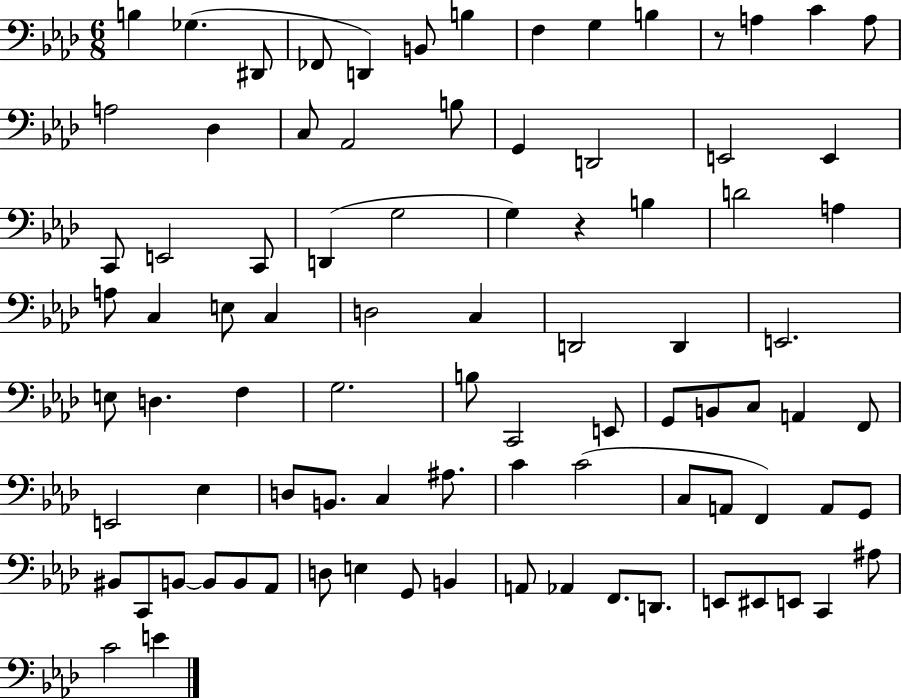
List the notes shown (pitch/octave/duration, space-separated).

B3/q Gb3/q. D#2/e Fb2/e D2/q B2/e B3/q F3/q G3/q B3/q R/e A3/q C4/q A3/e A3/h Db3/q C3/e Ab2/h B3/e G2/q D2/h E2/h E2/q C2/e E2/h C2/e D2/q G3/h G3/q R/q B3/q D4/h A3/q A3/e C3/q E3/e C3/q D3/h C3/q D2/h D2/q E2/h. E3/e D3/q. F3/q G3/h. B3/e C2/h E2/e G2/e B2/e C3/e A2/q F2/e E2/h Eb3/q D3/e B2/e. C3/q A#3/e. C4/q C4/h C3/e A2/e F2/q A2/e G2/e B#2/e C2/e B2/e B2/e B2/e Ab2/e D3/e E3/q G2/e B2/q A2/e Ab2/q F2/e. D2/e. E2/e E#2/e E2/e C2/q A#3/e C4/h E4/q